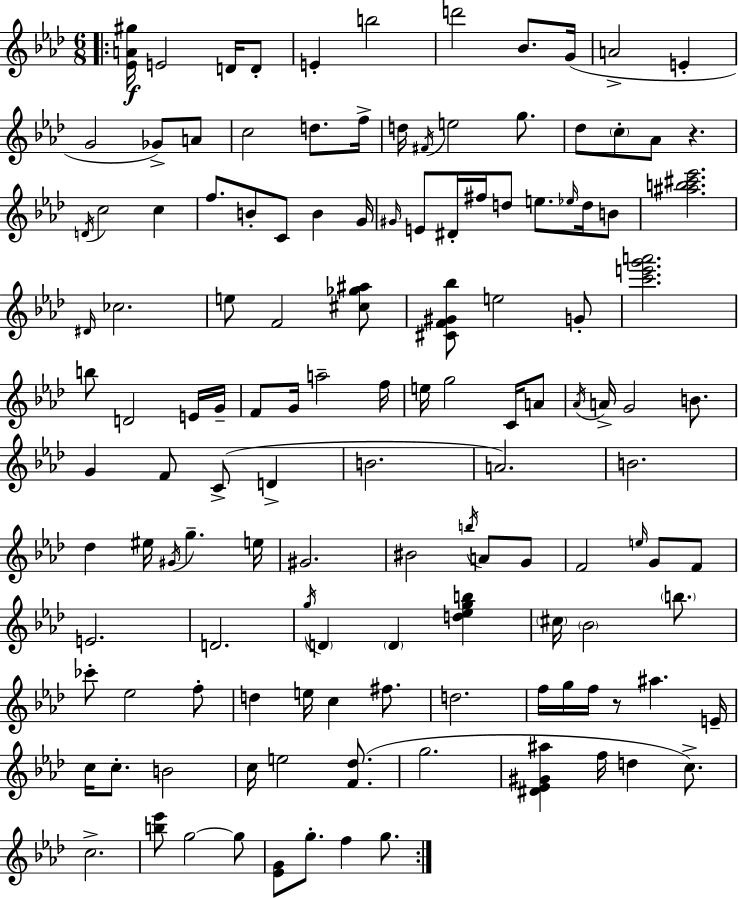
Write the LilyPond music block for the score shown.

{
  \clef treble
  \numericTimeSignature
  \time 6/8
  \key f \minor
  \repeat volta 2 { \bar ".|:" <ees' a' gis''>16\f e'2 d'16 d'8-. | e'4-. b''2 | d'''2 bes'8. g'16( | a'2-> e'4-. | \break g'2 ges'8->) a'8 | c''2 d''8. f''16-> | d''16 \acciaccatura { fis'16 } e''2 g''8. | des''8 \parenthesize c''8-. aes'8 r4. | \break \acciaccatura { d'16 } c''2 c''4 | f''8. b'8-. c'8 b'4 g'16 | \grace { gis'16 } e'8 dis'16-. fis''16 d''8 e''8. \grace { ees''16 } d''16 b'8 | <ais'' b'' cis''' ees'''>2. | \break \grace { dis'16 } ces''2. | e''8 f'2 <cis'' ges'' ais''>8 | <cis' f' gis' bes''>8 e''2 g'8-. | <c''' e''' g''' a'''>2. | \break b''8 d'2 e'16 g'16-- | f'8 g'16 a''2-- f''16 | e''16 g''2 c'16 a'8 | \acciaccatura { aes'16 } a'16-> g'2 b'8. | \break g'4 f'8 c'8->( d'4-> | b'2. | a'2.) | b'2. | \break des''4 eis''16 \acciaccatura { gis'16 } g''4.-- e''16 | gis'2. | bis'2 \acciaccatura { b''16 } a'8 g'8 | f'2 \grace { e''16 } g'8 f'8 | \break e'2. | d'2. | \acciaccatura { g''16 } \parenthesize d'4 \parenthesize d'4 <d'' ees'' g'' b''>4 | \parenthesize cis''16 \parenthesize bes'2 \parenthesize b''8. | \break ces'''8-. ees''2 f''8-. | d''4 e''16 c''4 fis''8. | d''2. | f''16 g''16 f''16 r8 ais''4. e'16-- | \break c''16 c''8.-. b'2 | c''16 e''2 <f' des''>8.( | g''2. | <dis' ees' gis' ais''>4 f''16 d''4 c''8.->) | \break c''2.-> | <b'' ees'''>8 g''2~ g''8 | <ees' g'>8 g''8.-. f''4 g''8. | }
}